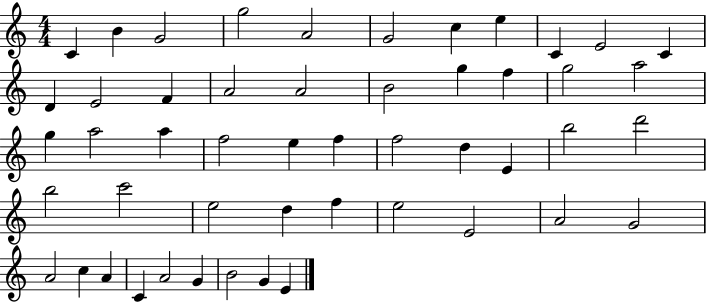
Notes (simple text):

C4/q B4/q G4/h G5/h A4/h G4/h C5/q E5/q C4/q E4/h C4/q D4/q E4/h F4/q A4/h A4/h B4/h G5/q F5/q G5/h A5/h G5/q A5/h A5/q F5/h E5/q F5/q F5/h D5/q E4/q B5/h D6/h B5/h C6/h E5/h D5/q F5/q E5/h E4/h A4/h G4/h A4/h C5/q A4/q C4/q A4/h G4/q B4/h G4/q E4/q